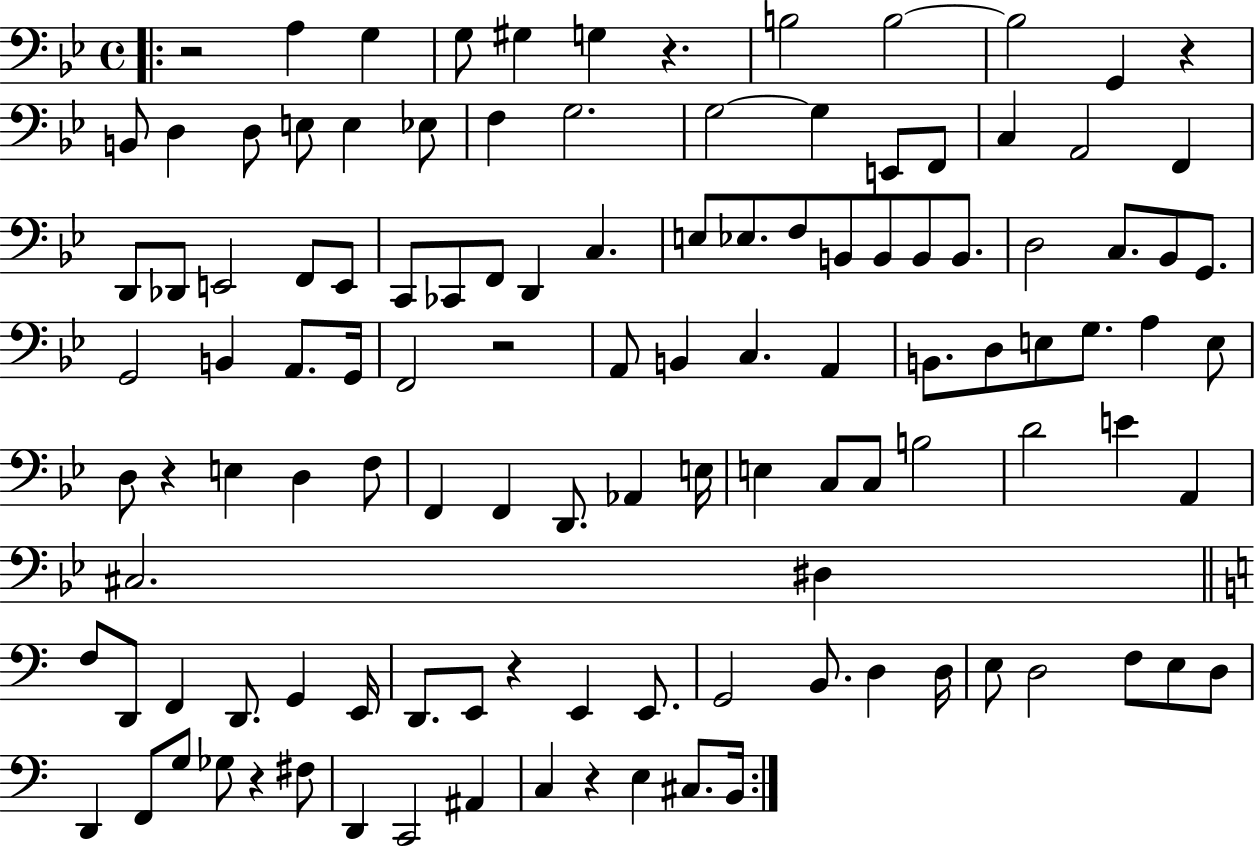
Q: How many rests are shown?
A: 8